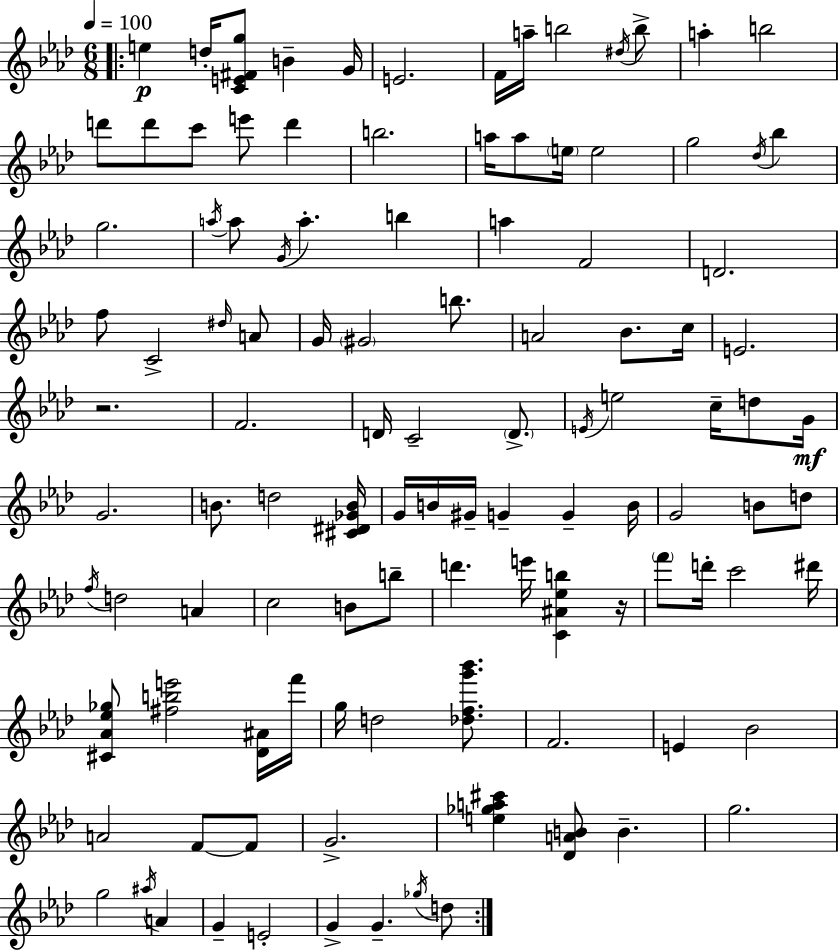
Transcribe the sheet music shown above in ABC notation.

X:1
T:
M:6/8
L:1/8
Q:1/4=100
K:Ab
|: !p!=e2 .=d/2 [C=E^Fg] !tenuto!=B2 G/2 | =E6 | F/2 !tenuto!=a/2 =b4 {/^d/2} !accent!=b | .=a2 =b4 |
=d' =d' c' =e' =d'2 | =b6 | =a/2 =a =e/2 =e4 | g4 {/d/2} b2 |
g6 | {/=a/2} =a {/G/2} .=a3 =b2 | =a2 F4 | =D6 |
f !accent!C4 {^d/2} =A | G/2 ^G4 =b3/2 | =A4 B3/2 c/2 | =E6 |
z6 | F6 | =D/2 !tenuto!C4 !accent!=D3/2 | {/=E/2} =e4 !tenuto!c/2 =d !mf!G/2 |
G6 | =B3/2 =d4 [^C^D_G=B]/2 | G/2 =B/2 !tenuto!^G/2 !tenuto!=G2 !tenuto!=G2 =B/2 | G4 =B =d |
{/f/2} =d4 =A2 | c4 =B !tenuto!=b | =d'3 =e'/2 [C^A_e=b]2 z/2 | f' .=d'/2 c'4 ^d'/2 |
[^CAe_g] [^f=b=e']4 [D^A]/2 =f'/2 | g/2 =d4 [_dfg'b']3/2 | F6 | =E2 B4 |
=A4 F- F | !accent!G6 | [=e_g=a^c']2 [D=A=B] !tenuto!=B3 | g6 |
g4 {/^a/2} =A2 | !tenuto!G2 .=E4 | !accent!G2 !tenuto!G3 {/_g/2} =d :|